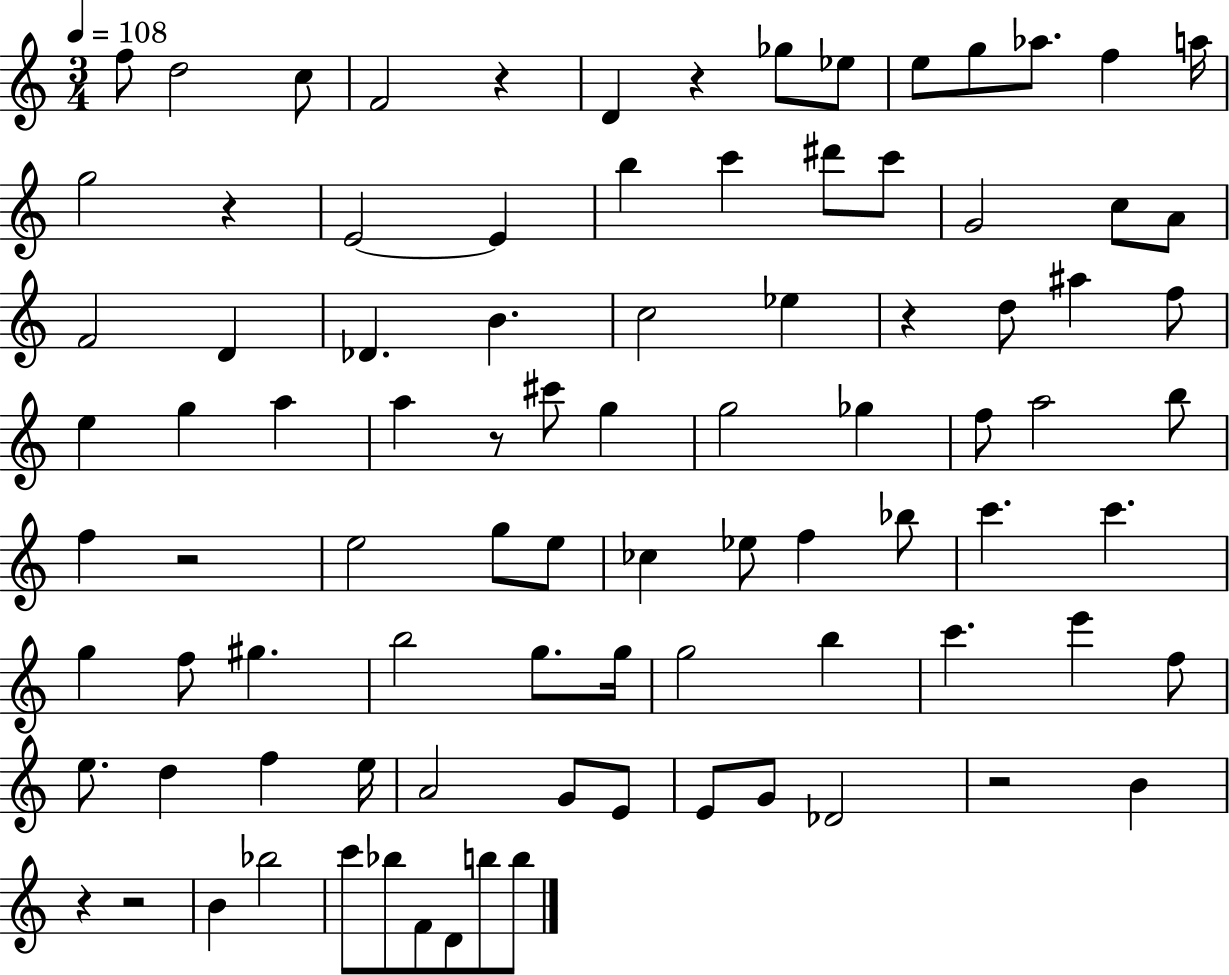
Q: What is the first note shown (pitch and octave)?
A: F5